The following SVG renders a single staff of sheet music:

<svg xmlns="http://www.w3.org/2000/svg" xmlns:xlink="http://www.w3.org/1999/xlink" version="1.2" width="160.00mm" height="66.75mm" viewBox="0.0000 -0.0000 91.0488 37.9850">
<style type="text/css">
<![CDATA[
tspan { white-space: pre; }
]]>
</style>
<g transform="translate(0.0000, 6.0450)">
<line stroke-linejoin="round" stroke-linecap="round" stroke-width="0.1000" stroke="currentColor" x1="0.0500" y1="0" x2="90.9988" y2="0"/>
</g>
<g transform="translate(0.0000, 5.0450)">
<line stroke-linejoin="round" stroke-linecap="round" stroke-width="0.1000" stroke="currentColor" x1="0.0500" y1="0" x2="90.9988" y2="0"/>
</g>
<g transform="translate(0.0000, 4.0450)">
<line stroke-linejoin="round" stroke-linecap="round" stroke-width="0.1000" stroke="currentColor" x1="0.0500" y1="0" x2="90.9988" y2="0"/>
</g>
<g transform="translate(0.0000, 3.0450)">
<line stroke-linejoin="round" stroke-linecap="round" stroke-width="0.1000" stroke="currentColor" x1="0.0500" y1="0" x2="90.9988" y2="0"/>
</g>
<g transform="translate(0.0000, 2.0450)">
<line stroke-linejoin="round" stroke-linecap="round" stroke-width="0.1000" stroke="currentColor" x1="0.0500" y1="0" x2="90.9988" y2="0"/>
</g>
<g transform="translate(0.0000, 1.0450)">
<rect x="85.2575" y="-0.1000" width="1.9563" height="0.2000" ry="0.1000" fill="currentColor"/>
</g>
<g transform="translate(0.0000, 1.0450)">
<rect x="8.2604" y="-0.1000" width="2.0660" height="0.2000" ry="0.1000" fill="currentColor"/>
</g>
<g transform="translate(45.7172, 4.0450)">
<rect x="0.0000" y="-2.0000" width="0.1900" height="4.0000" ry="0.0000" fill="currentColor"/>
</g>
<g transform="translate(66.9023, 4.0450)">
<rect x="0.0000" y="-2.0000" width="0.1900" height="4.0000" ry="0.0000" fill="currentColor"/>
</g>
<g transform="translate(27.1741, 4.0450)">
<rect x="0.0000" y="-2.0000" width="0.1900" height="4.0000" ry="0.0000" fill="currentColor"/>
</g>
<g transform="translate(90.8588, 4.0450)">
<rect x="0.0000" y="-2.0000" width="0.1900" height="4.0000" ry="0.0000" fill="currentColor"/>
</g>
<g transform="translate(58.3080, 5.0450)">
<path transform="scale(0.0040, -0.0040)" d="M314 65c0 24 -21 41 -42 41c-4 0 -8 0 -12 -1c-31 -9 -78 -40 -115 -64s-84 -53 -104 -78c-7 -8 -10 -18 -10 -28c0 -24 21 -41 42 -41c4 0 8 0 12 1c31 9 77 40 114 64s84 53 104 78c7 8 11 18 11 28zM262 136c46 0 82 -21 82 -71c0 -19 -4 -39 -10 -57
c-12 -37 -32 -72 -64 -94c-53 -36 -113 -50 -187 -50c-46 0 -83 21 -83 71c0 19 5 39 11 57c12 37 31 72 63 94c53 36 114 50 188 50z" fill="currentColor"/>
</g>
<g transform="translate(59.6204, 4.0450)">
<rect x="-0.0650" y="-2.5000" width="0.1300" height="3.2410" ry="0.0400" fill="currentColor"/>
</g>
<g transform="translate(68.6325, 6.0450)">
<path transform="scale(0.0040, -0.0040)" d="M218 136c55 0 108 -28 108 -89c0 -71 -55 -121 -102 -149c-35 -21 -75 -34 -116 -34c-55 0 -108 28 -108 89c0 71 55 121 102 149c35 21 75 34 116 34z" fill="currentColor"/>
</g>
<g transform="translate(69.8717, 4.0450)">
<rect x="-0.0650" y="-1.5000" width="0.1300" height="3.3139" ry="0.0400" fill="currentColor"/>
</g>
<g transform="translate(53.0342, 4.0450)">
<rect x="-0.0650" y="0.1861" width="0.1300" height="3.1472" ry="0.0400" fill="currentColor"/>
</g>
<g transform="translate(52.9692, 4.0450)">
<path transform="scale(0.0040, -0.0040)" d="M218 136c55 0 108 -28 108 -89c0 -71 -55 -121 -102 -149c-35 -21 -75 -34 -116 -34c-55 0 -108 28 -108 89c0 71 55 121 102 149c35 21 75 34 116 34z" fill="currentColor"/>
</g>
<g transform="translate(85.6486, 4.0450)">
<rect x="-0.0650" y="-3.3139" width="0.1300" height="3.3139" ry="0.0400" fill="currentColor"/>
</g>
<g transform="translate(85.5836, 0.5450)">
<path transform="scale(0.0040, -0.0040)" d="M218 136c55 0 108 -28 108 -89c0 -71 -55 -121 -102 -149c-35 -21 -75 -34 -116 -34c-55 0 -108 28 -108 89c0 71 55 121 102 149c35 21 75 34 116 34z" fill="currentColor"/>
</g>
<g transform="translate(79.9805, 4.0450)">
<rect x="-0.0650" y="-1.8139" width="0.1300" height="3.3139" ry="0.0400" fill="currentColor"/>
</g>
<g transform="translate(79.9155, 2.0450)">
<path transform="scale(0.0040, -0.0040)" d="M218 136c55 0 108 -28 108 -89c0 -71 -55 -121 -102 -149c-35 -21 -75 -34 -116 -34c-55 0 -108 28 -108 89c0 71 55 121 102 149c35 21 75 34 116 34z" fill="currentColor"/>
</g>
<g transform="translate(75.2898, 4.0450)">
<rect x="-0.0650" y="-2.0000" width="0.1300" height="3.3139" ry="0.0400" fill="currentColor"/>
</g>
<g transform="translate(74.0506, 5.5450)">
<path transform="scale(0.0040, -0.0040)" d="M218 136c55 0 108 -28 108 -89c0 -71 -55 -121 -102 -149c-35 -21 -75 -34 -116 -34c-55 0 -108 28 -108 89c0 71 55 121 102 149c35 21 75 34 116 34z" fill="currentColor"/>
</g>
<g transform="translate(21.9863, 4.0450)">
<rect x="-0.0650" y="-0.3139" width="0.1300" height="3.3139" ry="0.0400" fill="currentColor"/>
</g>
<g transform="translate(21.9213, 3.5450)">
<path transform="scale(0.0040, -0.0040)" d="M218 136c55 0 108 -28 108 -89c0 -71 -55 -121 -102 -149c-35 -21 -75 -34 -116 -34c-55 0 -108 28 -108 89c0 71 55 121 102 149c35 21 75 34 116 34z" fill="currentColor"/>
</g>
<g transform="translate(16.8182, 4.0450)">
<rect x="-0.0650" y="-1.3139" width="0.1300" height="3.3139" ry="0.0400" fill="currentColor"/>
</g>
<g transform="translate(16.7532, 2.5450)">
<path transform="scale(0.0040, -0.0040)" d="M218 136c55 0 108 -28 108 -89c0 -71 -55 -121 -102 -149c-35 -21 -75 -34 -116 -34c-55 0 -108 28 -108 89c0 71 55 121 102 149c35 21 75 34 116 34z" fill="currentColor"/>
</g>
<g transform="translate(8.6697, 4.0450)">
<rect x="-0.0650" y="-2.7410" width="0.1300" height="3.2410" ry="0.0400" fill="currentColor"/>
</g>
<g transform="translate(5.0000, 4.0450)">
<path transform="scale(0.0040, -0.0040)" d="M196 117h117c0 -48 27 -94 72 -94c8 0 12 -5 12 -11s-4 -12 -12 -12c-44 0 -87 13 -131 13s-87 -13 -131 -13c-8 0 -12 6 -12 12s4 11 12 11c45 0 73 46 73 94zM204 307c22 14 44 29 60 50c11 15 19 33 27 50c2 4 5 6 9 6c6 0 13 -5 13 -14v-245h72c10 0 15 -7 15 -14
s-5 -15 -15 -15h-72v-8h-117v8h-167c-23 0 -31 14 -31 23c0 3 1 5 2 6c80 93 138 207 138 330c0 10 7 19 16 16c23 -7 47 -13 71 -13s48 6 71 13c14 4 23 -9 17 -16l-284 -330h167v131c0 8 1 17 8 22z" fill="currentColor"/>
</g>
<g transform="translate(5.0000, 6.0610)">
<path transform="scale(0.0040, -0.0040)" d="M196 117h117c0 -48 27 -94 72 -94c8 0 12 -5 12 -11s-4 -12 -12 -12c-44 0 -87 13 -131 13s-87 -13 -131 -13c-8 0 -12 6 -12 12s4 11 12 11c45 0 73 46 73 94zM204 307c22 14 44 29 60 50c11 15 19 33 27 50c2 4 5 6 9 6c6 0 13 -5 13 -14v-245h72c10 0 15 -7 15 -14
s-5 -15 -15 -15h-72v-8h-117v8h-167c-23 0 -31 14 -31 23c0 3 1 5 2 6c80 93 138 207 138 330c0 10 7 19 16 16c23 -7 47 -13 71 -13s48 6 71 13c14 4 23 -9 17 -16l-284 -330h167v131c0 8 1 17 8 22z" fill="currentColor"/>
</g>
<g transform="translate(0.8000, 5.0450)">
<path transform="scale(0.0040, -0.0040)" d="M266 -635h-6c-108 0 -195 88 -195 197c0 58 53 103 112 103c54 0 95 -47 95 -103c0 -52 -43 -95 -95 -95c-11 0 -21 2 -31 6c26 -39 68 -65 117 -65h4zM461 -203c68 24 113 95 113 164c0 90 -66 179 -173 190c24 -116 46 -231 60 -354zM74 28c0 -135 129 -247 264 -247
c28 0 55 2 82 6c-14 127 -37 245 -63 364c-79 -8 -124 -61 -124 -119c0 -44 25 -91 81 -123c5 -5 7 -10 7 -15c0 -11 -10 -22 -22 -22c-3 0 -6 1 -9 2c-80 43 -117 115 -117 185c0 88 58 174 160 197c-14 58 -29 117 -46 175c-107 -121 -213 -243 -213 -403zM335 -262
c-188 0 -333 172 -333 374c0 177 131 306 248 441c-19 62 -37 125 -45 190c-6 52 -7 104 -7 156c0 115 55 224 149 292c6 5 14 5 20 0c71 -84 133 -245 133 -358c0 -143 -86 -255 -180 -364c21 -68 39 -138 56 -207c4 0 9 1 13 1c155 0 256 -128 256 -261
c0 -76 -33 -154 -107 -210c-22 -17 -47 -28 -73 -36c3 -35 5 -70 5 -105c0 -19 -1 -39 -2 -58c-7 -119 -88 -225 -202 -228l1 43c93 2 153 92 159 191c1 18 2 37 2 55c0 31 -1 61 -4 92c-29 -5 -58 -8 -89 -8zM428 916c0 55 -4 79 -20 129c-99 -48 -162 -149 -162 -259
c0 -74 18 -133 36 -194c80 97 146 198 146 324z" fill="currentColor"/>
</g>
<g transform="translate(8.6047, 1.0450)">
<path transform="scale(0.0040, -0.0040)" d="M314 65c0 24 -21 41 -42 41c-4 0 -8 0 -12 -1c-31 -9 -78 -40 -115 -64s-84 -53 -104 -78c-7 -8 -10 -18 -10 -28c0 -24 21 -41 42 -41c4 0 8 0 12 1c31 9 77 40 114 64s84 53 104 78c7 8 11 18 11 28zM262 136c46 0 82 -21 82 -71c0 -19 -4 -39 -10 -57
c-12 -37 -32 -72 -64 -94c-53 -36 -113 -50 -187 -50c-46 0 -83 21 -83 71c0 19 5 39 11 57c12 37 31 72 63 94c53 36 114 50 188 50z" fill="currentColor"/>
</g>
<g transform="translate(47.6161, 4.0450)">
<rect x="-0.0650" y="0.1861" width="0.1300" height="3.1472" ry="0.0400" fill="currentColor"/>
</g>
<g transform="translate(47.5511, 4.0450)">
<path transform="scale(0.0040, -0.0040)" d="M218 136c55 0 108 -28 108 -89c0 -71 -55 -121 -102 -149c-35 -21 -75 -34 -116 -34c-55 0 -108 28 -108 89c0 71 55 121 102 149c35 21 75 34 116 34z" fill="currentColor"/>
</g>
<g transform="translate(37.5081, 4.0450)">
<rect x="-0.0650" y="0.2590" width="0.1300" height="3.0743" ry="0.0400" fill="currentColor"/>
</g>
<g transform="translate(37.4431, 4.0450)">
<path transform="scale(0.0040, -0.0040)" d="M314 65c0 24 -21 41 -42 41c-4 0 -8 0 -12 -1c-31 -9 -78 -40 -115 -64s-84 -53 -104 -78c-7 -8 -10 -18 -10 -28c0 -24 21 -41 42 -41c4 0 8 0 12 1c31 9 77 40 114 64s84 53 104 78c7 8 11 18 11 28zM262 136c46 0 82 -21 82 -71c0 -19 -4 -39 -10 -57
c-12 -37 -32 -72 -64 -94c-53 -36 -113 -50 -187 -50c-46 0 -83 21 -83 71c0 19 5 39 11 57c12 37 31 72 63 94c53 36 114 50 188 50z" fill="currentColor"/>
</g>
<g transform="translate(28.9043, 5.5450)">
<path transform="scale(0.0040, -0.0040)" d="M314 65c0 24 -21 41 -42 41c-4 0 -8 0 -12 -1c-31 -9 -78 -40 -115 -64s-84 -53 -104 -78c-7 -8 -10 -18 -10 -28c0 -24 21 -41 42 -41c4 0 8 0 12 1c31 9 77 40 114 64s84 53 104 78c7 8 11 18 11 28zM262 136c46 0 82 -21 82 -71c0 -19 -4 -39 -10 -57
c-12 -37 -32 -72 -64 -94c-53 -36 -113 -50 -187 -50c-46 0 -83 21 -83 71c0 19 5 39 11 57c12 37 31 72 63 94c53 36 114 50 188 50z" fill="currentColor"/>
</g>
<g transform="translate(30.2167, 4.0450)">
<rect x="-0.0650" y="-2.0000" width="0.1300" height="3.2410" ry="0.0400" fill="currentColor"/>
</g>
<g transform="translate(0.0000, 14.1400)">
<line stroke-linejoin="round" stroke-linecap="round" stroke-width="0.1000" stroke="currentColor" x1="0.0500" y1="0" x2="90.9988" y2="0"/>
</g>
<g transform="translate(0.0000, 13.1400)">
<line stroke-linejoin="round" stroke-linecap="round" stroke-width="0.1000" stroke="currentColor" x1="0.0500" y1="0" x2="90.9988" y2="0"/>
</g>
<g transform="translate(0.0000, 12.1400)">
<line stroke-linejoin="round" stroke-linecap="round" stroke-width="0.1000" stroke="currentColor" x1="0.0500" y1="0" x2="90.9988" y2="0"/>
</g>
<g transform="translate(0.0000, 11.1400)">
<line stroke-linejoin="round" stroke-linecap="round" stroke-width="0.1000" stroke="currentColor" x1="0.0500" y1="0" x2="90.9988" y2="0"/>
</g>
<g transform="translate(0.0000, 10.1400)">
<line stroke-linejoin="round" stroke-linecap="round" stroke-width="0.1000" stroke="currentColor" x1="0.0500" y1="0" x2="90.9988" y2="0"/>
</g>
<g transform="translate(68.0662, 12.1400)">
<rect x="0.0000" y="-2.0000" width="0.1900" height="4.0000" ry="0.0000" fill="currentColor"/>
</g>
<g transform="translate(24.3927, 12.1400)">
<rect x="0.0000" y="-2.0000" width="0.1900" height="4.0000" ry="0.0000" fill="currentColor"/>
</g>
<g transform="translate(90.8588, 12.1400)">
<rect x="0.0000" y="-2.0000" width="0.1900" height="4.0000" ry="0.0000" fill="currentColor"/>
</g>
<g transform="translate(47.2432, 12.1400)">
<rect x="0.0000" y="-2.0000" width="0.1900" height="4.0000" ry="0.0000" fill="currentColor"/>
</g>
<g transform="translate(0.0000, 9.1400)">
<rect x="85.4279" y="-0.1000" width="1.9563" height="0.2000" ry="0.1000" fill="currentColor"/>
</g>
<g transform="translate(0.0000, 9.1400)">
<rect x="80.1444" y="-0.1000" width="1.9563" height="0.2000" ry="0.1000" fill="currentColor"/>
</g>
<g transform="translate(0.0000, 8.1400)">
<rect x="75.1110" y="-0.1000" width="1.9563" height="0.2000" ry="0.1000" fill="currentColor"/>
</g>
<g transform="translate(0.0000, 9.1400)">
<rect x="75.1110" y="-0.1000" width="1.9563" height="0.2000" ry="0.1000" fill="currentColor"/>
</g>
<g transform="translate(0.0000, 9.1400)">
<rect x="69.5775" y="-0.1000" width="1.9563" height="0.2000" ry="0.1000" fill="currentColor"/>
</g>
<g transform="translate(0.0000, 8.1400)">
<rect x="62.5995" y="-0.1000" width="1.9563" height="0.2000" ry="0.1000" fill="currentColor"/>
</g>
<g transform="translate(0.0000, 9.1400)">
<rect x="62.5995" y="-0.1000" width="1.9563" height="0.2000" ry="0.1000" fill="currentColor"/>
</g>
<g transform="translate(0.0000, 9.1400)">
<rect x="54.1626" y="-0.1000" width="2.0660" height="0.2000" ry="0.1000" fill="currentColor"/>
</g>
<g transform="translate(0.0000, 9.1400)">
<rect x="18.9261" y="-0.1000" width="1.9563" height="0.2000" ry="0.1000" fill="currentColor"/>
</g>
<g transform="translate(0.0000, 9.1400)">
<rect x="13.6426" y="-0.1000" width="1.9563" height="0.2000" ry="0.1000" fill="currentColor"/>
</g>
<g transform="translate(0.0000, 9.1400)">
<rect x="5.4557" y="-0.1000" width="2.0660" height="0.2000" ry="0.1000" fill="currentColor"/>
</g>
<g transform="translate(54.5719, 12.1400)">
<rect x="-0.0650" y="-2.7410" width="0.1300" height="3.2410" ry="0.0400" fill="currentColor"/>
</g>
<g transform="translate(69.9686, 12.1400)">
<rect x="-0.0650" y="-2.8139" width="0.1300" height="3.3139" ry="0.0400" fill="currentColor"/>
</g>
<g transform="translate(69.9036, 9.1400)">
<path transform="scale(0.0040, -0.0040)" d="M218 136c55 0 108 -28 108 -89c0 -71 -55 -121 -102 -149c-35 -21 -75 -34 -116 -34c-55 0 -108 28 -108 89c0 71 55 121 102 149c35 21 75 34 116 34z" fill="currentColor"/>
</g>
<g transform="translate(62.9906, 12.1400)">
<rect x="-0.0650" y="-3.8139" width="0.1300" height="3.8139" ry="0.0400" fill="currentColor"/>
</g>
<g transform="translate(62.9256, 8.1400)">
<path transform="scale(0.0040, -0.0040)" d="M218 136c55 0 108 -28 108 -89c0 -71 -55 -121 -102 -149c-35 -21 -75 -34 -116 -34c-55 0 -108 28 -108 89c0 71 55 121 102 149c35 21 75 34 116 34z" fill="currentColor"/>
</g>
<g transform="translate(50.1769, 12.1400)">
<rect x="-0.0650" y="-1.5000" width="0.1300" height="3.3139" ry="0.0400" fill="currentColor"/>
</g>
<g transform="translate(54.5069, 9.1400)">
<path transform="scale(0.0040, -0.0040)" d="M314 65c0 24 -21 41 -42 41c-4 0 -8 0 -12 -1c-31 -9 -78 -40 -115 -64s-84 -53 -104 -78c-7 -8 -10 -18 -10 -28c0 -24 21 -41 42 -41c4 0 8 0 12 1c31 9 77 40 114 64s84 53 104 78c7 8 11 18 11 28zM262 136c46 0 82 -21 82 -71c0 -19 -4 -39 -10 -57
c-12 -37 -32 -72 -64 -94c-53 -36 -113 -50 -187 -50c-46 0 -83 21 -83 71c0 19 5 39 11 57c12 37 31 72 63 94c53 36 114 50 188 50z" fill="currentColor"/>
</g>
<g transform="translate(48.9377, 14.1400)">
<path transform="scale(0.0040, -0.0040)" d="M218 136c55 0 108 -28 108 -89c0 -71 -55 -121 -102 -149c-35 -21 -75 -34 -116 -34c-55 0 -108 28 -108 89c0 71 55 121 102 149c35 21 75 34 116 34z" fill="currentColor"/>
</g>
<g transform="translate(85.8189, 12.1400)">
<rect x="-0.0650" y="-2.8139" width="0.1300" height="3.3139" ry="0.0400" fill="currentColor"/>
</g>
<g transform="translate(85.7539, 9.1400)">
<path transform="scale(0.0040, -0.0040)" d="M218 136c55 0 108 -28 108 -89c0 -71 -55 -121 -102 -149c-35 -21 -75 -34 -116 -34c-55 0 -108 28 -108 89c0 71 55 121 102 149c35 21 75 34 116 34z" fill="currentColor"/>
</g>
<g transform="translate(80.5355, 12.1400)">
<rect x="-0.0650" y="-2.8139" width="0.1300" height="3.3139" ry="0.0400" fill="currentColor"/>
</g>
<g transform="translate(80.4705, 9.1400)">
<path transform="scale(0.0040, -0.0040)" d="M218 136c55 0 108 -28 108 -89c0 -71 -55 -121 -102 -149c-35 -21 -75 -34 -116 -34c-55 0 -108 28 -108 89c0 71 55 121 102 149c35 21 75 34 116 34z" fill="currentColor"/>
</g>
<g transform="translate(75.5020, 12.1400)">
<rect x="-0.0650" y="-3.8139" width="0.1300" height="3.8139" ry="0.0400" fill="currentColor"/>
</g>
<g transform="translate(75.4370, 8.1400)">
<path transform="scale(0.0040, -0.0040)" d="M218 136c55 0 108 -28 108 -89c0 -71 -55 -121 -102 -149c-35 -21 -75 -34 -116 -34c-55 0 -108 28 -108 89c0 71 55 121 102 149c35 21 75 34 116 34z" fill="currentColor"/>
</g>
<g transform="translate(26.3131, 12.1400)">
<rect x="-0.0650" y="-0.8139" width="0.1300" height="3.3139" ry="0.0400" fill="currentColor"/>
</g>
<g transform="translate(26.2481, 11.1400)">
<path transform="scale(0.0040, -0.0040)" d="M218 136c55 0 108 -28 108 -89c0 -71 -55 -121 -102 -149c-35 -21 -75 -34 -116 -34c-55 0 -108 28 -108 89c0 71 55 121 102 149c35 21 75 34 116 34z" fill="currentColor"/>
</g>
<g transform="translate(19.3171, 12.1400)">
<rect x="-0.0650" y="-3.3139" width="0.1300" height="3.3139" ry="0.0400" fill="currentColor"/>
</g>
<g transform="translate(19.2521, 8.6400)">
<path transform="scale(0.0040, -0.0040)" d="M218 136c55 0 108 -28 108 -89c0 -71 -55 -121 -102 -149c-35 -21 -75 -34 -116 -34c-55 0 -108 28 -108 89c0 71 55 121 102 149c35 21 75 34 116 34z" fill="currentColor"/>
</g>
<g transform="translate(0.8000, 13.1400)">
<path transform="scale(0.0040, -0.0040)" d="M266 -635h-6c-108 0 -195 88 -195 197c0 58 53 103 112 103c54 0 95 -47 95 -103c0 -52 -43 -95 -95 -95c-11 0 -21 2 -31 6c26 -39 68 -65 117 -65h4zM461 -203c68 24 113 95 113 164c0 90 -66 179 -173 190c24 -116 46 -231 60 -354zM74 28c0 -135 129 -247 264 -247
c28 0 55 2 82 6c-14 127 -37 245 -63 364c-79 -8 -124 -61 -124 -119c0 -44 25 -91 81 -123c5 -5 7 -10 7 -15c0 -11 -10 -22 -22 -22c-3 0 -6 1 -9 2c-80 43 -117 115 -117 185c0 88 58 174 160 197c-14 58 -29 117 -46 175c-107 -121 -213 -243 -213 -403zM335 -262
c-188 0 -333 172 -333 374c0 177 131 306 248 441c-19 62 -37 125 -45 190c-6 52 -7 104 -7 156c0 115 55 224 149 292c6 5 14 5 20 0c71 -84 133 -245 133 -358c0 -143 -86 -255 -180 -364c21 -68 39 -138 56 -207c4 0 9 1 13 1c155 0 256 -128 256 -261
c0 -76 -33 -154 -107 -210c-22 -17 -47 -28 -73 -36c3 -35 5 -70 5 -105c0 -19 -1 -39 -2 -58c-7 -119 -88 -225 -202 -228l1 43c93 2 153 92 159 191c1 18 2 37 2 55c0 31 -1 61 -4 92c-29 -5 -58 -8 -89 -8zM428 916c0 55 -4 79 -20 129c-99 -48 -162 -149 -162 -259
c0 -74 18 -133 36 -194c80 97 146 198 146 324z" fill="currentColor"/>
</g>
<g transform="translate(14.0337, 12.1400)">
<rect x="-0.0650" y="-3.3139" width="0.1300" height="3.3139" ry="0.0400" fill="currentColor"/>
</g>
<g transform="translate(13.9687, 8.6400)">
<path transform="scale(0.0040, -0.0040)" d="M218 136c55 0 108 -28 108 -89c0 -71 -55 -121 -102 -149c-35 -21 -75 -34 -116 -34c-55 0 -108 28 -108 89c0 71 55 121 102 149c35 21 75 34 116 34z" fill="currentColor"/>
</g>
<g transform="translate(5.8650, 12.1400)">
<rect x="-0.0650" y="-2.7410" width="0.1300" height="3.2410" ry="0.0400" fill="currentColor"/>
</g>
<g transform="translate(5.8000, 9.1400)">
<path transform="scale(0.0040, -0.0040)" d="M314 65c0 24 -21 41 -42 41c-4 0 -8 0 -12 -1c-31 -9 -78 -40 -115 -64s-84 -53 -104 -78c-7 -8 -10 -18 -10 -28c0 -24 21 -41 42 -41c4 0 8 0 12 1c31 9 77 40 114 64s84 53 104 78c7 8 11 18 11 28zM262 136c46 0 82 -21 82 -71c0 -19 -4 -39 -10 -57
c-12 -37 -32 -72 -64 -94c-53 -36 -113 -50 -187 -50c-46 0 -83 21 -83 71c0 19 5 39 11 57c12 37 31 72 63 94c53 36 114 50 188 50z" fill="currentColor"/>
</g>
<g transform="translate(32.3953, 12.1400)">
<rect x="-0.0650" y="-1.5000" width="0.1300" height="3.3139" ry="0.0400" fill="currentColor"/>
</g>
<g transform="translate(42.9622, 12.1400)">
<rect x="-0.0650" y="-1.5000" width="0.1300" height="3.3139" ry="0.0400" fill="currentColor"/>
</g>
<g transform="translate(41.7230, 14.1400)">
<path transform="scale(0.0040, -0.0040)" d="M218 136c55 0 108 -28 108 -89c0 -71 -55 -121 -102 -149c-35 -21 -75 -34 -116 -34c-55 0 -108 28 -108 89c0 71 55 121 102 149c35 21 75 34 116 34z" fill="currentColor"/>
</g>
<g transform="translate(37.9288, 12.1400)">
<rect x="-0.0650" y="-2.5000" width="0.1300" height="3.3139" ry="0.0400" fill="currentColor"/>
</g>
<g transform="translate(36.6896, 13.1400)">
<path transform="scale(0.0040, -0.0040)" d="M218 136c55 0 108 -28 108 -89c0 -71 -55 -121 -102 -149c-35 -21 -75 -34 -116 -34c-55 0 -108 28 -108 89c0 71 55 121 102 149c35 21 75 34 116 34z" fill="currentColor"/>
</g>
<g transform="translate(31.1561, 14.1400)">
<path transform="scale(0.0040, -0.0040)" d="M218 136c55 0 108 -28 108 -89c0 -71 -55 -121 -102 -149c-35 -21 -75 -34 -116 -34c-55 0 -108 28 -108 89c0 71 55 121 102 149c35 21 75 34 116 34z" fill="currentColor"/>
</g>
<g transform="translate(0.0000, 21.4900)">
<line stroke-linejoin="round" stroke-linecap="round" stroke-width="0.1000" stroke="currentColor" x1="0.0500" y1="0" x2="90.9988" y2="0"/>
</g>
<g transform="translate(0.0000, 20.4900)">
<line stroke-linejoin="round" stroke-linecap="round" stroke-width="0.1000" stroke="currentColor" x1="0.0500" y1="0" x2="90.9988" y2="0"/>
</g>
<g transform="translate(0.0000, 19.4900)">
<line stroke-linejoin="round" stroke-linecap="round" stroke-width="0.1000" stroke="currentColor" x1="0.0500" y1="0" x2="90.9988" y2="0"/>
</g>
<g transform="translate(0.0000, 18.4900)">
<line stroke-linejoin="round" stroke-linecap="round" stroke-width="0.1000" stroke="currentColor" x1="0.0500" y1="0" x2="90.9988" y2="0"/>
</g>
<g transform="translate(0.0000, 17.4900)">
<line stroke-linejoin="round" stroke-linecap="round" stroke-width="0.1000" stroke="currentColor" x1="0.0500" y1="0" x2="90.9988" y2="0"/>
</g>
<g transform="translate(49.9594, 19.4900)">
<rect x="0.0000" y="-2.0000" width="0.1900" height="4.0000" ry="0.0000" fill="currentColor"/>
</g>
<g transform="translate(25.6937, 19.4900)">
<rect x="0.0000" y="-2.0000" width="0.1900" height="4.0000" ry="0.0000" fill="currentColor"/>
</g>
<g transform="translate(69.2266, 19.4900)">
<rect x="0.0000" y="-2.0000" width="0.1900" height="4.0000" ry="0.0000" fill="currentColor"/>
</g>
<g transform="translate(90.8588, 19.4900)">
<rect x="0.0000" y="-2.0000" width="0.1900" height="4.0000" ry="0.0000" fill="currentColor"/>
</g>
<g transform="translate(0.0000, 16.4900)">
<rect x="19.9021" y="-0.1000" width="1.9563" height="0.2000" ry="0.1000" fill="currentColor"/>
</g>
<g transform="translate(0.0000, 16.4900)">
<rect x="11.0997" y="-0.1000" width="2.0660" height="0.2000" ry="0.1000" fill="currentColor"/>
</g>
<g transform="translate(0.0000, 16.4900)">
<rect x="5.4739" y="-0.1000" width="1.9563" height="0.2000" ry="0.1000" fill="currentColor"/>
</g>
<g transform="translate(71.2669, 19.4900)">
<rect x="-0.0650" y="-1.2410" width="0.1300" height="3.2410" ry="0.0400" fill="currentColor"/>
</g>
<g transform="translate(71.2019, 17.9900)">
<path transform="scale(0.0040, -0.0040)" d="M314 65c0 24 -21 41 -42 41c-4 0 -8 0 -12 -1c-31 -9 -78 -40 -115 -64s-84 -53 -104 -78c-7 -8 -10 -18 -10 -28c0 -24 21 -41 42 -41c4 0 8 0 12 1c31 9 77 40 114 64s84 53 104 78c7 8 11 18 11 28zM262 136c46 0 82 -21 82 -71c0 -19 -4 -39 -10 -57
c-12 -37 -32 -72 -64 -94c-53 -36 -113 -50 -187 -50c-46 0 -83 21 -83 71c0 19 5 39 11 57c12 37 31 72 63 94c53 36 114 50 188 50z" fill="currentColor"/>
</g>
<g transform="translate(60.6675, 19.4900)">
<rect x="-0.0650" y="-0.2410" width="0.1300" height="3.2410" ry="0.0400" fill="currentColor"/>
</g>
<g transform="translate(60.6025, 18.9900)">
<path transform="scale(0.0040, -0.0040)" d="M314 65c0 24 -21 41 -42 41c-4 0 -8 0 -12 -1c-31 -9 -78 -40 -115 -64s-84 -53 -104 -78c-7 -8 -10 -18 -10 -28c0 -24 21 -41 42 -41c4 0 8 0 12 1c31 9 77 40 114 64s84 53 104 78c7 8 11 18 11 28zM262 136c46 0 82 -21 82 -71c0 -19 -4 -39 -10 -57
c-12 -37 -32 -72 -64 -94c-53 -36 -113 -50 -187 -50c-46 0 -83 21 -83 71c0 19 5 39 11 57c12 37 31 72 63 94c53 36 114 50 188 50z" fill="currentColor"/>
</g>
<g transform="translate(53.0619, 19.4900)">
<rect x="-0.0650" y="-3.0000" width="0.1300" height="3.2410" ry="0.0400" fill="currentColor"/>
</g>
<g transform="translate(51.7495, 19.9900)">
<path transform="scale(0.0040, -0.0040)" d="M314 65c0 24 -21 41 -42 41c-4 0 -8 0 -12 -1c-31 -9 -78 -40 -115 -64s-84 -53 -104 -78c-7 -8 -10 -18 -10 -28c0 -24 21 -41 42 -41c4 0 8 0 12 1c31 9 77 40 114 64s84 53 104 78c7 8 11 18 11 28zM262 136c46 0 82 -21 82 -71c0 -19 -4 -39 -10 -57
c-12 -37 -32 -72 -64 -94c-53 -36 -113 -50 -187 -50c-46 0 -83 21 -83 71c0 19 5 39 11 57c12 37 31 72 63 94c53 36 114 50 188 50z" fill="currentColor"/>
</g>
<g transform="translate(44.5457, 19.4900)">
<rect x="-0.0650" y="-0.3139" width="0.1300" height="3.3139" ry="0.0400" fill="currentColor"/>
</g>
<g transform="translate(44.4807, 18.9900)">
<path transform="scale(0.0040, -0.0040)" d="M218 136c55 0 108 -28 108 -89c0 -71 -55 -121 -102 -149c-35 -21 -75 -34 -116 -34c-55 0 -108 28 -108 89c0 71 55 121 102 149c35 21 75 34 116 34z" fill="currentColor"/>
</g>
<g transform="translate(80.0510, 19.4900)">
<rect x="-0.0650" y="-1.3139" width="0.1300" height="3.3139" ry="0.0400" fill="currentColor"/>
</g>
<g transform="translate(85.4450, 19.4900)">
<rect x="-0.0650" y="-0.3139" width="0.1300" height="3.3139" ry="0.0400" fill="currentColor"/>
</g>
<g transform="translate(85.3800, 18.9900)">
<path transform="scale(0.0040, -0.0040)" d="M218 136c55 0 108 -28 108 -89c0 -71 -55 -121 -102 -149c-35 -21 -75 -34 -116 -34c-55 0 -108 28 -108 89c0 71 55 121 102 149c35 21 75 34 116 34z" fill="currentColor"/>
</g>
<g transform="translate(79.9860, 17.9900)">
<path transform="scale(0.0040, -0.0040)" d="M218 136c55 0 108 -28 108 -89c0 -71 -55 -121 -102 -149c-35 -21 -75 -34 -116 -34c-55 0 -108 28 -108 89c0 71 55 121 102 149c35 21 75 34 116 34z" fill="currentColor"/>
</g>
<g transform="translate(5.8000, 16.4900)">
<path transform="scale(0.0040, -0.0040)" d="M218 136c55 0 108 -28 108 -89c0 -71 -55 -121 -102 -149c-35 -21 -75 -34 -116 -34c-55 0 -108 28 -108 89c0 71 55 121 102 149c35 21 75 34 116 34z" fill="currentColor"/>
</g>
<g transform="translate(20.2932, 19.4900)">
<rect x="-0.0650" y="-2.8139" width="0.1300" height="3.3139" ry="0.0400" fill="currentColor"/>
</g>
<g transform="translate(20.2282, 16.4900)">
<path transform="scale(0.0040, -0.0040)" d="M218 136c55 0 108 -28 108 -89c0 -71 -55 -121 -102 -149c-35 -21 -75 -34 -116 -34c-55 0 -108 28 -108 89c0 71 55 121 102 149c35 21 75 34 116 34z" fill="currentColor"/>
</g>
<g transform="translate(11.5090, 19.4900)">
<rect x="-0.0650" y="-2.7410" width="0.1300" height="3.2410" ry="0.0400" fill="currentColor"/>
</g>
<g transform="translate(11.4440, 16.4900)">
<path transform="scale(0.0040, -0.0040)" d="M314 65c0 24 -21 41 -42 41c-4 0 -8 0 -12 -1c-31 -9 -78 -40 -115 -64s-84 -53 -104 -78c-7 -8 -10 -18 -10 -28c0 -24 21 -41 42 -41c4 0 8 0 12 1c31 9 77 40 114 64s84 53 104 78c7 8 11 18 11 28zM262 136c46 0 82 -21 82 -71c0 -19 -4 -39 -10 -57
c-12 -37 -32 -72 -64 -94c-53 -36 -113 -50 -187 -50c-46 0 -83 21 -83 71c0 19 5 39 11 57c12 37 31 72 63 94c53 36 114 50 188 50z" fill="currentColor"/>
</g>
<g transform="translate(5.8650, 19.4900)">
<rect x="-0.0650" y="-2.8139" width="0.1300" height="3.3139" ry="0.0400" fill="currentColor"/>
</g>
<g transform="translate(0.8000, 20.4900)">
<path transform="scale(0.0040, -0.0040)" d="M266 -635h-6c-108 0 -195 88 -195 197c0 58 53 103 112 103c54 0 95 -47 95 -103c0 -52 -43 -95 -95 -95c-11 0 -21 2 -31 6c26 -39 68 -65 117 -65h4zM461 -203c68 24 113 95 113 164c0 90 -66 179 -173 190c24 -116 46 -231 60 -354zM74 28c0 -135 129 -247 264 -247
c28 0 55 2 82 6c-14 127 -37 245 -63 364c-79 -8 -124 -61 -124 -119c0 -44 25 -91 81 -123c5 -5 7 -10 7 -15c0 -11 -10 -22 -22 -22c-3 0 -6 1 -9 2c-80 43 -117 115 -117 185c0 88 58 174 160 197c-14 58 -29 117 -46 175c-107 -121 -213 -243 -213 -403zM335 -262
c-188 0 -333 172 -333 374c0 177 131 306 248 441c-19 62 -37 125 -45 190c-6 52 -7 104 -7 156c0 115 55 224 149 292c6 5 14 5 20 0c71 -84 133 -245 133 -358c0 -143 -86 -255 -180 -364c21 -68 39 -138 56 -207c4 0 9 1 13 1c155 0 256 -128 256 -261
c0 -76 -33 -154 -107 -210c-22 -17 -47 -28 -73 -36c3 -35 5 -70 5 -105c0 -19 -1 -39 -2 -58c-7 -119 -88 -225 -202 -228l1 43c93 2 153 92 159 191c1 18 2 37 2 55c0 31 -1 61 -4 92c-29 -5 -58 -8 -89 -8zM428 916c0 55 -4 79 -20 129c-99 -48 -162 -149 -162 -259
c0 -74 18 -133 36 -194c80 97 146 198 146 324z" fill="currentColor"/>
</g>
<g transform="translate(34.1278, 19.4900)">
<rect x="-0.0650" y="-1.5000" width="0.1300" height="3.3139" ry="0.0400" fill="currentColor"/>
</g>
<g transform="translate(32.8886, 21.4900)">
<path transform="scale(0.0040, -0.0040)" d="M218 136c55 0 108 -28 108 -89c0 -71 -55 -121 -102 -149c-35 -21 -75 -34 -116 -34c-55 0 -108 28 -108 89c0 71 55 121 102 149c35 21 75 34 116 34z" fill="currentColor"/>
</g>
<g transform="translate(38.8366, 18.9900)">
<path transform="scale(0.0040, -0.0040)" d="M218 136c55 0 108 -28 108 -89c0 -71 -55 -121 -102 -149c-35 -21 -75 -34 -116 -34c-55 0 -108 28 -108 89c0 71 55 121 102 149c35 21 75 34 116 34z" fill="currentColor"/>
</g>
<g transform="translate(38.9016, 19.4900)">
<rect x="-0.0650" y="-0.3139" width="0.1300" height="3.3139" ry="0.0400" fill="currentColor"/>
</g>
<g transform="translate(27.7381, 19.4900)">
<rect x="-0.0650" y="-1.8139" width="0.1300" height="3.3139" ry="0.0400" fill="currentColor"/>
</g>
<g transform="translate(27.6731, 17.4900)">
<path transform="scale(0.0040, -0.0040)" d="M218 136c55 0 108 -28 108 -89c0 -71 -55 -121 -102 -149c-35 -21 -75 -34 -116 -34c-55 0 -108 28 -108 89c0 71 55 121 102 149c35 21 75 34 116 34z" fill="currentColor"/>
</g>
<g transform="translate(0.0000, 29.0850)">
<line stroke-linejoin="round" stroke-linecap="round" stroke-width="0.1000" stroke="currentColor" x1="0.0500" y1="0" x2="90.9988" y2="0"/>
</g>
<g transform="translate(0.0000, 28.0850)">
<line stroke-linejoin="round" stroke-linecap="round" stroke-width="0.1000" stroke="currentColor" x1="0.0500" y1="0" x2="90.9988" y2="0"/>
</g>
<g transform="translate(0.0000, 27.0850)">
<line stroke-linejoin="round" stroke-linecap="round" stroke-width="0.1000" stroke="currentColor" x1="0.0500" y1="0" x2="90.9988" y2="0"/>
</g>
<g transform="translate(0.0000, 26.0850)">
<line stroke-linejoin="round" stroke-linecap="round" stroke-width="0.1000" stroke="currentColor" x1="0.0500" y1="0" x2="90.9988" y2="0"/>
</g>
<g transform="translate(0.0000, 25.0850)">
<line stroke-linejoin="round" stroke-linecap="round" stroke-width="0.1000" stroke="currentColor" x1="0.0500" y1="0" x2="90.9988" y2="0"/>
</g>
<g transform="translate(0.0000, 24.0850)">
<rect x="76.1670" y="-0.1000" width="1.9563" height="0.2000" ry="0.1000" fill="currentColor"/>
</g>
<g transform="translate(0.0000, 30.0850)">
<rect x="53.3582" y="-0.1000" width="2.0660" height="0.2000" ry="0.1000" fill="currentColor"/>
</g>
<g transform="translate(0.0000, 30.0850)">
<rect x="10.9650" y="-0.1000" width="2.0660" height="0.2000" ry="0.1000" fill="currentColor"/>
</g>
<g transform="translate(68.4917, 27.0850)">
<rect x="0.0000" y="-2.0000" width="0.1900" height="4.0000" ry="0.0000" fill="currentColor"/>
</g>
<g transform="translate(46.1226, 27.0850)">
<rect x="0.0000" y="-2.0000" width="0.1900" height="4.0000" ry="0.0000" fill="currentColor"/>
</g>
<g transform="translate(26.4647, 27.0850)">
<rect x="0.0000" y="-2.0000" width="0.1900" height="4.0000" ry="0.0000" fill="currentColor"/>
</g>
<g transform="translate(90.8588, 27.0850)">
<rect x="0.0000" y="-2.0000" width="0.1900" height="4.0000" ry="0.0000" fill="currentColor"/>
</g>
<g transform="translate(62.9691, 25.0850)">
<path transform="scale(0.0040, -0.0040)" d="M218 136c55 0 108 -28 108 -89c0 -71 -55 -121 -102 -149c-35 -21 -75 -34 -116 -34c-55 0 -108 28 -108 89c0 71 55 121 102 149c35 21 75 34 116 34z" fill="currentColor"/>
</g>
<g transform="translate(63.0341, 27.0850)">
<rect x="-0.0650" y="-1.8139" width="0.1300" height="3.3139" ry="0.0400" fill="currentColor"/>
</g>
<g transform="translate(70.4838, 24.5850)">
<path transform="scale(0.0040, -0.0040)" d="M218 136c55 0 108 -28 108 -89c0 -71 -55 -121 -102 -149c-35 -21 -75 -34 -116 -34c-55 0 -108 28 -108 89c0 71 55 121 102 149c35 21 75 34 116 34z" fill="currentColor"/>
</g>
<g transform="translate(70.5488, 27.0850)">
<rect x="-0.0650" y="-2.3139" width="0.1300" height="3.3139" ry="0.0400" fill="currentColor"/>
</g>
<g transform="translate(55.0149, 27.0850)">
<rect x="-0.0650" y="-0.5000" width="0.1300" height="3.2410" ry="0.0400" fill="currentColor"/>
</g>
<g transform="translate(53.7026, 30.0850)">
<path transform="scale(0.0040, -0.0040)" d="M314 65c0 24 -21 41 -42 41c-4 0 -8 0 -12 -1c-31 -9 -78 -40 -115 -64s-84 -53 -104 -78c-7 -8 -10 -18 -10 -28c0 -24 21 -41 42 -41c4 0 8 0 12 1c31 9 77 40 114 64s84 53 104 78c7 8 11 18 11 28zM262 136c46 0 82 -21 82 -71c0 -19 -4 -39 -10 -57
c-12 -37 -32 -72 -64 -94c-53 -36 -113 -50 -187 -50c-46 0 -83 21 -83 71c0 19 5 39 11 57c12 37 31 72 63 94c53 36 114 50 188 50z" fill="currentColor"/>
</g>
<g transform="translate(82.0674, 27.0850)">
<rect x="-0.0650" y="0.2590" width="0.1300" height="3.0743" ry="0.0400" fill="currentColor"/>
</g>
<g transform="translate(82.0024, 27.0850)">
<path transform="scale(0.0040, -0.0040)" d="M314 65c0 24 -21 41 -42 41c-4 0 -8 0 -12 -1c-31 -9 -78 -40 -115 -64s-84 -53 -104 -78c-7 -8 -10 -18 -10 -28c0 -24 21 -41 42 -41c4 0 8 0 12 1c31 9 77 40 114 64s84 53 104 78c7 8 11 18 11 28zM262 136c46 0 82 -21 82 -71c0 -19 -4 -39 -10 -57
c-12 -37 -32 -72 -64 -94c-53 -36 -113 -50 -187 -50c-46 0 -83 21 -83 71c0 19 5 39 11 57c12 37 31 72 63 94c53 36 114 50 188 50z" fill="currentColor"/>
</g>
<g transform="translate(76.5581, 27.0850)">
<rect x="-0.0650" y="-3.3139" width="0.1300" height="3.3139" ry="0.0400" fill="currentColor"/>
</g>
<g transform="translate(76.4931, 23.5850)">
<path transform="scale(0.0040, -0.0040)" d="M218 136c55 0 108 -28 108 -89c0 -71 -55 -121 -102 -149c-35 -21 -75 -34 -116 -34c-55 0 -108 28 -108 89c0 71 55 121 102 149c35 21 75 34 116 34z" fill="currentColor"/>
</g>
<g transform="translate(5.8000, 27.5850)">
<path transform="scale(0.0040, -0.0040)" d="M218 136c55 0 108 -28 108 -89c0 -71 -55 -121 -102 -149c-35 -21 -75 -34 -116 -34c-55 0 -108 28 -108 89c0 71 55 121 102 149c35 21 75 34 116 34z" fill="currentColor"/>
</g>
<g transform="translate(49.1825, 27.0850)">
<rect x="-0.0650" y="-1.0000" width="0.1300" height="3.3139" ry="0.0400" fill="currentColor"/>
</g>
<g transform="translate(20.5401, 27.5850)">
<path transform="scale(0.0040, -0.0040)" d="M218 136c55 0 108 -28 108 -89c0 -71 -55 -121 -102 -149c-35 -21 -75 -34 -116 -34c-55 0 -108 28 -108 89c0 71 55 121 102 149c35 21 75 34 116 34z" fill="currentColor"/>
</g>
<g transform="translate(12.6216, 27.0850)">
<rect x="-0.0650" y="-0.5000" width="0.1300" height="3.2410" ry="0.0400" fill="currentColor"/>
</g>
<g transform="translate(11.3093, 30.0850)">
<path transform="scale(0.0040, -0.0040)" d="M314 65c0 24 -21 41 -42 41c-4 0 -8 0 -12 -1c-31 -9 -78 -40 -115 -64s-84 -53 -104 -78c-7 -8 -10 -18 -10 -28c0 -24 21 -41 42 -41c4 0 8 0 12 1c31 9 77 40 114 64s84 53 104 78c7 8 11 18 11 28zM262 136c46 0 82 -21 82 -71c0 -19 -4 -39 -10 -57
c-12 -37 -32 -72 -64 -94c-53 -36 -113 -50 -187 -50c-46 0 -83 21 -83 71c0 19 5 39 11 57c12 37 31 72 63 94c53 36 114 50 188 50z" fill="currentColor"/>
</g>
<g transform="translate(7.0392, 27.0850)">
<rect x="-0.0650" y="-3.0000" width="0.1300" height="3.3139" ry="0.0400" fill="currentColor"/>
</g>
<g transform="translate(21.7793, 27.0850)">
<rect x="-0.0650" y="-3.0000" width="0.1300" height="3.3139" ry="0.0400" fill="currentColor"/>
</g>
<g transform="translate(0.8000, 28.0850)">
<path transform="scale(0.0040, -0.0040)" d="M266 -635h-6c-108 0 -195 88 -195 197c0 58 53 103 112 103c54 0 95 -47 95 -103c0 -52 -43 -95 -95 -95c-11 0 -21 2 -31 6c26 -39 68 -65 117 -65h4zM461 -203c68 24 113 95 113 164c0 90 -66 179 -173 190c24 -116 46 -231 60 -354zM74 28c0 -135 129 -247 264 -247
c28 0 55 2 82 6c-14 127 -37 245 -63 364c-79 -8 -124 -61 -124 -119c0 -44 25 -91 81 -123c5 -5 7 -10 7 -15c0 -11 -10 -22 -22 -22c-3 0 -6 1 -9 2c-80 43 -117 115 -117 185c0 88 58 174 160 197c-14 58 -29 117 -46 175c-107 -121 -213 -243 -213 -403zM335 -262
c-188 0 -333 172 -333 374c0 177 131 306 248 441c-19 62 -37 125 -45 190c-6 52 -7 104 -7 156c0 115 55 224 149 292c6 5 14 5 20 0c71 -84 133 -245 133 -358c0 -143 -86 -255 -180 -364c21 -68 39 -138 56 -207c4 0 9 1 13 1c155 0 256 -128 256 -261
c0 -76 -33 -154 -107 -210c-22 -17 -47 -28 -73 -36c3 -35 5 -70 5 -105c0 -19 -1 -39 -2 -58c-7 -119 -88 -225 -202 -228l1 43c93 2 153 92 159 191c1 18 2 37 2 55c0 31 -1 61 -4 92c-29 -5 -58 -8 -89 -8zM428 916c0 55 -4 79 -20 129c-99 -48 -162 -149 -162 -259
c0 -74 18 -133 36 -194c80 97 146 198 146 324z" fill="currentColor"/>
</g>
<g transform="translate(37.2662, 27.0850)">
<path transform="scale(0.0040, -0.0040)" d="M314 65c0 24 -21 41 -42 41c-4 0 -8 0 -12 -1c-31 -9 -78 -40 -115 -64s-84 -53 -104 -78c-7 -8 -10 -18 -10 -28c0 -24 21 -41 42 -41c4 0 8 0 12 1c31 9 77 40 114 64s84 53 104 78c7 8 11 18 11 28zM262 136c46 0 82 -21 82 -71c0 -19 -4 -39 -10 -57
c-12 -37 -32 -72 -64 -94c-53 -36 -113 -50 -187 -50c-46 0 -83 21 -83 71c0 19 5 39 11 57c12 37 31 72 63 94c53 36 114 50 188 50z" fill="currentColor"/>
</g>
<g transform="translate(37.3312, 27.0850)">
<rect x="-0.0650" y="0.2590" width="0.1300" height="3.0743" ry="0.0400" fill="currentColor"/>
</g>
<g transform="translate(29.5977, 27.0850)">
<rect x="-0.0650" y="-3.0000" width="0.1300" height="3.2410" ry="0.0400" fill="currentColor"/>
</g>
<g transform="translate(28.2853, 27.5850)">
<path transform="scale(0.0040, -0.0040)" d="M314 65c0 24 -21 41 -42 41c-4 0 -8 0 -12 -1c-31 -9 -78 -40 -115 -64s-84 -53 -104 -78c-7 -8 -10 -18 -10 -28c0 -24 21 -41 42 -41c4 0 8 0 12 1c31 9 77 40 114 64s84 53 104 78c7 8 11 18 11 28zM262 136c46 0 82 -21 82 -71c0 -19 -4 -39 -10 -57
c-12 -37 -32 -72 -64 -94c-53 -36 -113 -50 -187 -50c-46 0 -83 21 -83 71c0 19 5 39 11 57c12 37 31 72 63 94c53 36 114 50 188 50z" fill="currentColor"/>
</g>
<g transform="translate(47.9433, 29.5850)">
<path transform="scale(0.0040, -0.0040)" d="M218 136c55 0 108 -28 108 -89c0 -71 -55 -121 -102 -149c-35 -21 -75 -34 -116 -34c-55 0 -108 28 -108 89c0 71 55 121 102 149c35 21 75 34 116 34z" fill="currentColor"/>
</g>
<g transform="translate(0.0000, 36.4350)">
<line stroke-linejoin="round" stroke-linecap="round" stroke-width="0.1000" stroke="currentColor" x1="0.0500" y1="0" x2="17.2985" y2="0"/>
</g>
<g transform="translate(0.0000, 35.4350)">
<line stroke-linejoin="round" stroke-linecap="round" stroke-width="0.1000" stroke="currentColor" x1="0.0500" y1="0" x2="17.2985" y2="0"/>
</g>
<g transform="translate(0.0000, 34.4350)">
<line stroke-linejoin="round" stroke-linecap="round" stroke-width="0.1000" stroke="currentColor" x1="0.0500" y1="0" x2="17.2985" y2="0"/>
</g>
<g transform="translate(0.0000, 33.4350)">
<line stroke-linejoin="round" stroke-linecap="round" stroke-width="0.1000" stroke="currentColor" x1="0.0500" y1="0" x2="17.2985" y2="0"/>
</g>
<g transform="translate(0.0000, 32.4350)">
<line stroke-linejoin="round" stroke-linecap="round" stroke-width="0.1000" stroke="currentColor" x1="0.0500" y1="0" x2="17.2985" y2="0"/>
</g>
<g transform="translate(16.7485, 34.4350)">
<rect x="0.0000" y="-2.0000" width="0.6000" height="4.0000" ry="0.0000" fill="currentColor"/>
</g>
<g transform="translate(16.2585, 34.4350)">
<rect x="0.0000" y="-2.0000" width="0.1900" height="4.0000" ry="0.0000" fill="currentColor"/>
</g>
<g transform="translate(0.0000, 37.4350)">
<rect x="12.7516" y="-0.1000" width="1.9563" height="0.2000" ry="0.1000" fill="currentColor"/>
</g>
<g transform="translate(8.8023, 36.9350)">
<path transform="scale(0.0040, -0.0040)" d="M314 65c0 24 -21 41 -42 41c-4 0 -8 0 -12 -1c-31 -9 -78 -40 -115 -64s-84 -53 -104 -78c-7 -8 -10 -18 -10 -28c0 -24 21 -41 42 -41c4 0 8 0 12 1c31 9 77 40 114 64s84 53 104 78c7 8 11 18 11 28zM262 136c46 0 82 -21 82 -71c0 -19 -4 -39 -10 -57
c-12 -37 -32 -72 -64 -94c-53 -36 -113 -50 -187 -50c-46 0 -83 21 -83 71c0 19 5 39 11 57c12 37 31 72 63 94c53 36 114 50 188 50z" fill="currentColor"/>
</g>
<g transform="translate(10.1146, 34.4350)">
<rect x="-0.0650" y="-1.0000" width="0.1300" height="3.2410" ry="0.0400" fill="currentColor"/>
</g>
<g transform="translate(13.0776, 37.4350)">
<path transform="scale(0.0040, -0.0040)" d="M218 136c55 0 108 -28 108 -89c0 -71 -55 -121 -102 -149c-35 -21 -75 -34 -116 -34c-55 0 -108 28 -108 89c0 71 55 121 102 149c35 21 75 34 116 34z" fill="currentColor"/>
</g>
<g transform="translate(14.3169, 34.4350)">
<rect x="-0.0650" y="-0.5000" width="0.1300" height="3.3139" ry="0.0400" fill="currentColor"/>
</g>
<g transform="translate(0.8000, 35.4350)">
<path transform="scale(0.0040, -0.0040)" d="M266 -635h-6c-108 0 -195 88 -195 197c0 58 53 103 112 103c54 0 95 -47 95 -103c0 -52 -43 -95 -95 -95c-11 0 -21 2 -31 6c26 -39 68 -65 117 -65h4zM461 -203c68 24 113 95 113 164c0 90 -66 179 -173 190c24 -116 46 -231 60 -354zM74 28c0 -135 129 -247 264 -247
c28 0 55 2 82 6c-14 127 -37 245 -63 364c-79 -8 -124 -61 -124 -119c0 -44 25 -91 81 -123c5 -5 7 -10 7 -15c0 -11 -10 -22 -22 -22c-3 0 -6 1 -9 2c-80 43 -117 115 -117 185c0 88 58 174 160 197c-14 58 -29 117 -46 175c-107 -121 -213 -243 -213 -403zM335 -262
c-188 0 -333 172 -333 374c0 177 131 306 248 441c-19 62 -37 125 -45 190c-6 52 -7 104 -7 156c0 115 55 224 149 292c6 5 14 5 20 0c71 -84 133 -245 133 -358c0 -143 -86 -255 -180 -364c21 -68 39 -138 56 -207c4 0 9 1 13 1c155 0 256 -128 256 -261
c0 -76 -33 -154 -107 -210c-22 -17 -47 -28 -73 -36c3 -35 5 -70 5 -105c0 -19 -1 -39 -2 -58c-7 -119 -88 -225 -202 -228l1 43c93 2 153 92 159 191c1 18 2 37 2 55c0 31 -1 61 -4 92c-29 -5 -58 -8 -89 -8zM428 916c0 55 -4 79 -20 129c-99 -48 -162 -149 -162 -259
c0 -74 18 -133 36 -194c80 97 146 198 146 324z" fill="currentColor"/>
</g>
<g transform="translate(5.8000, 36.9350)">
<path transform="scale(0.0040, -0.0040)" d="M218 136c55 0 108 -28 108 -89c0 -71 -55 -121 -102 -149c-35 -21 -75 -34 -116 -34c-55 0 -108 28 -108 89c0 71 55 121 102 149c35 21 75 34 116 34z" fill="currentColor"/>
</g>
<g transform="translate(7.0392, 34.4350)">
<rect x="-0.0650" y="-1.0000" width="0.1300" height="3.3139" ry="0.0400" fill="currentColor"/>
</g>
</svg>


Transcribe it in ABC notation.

X:1
T:
M:4/4
L:1/8
K:C
a4 e2 c2 | F4 B4 | B2 B2 G4 | E2 F2 f2 b2 |
a4 b2 b2 | d2 E2 G2 E2 | E2 a4 c'2 | a2 c'2 a2 a2 |
a2 a4 a2 | f2 E2 c2 c2 | A4 c4 | e4 e2 c2 |
A2 C4 A2 | A4 B4 | D2 C4 f2 | g2 b2 B4 |
D2 D4 C2 |]